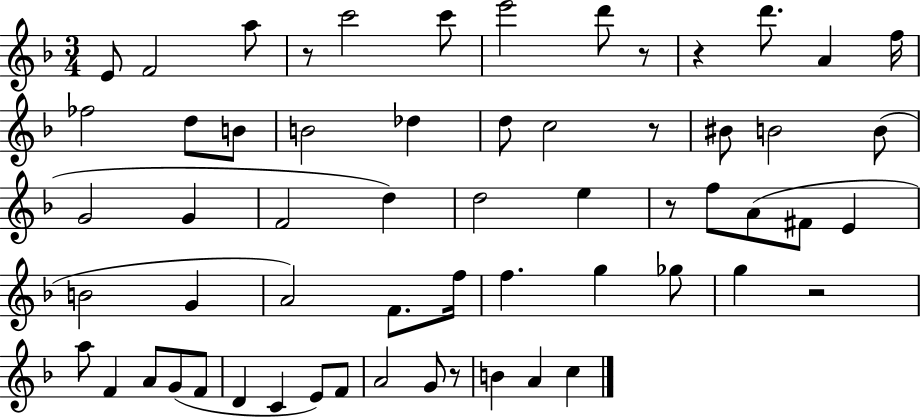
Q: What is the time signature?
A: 3/4